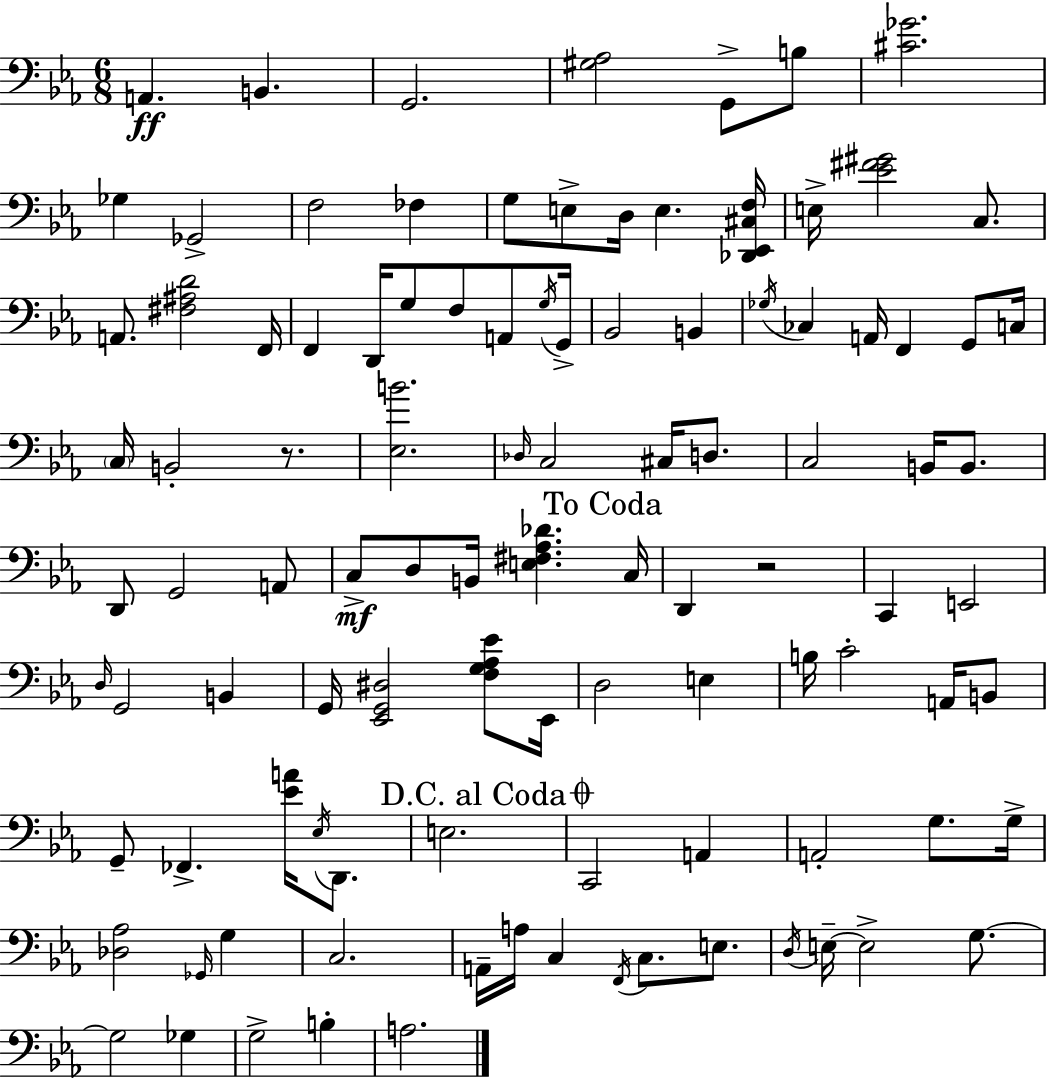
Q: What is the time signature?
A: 6/8